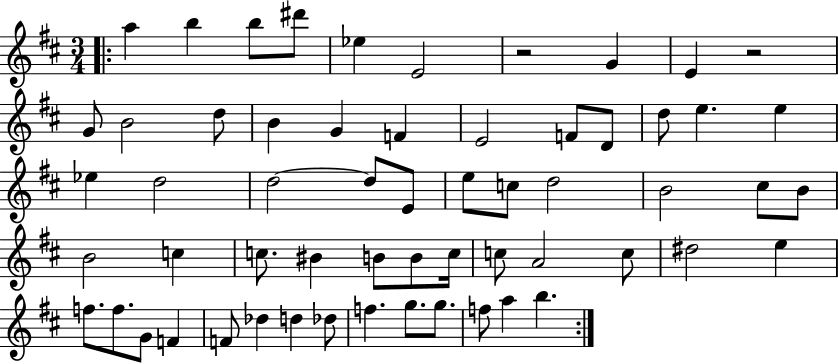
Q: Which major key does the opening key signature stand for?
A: D major